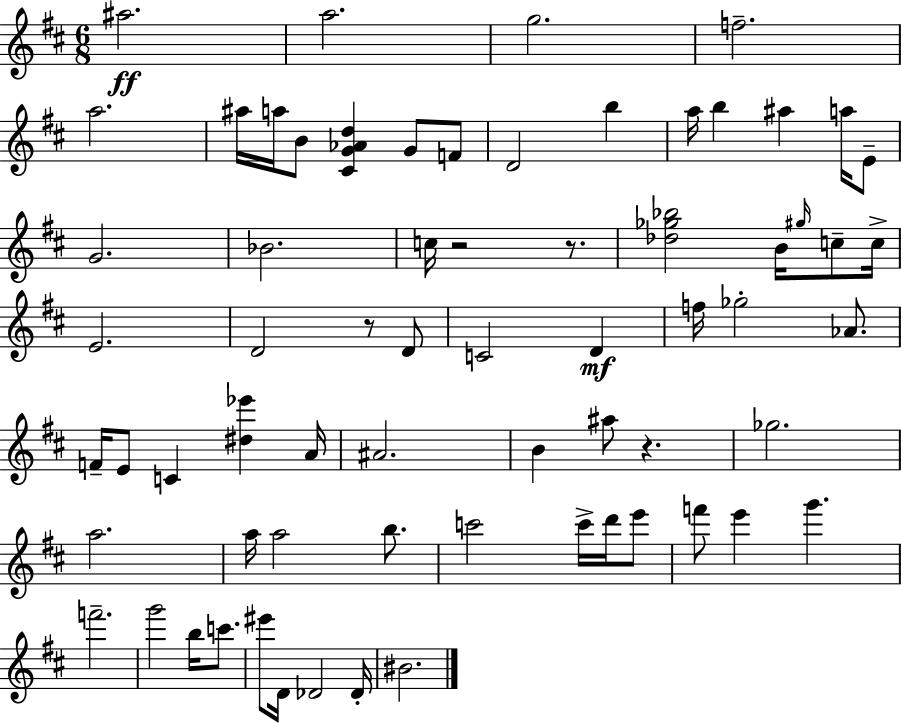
{
  \clef treble
  \numericTimeSignature
  \time 6/8
  \key d \major
  ais''2.\ff | a''2. | g''2. | f''2.-- | \break a''2. | ais''16 a''16 b'8 <cis' g' aes' d''>4 g'8 f'8 | d'2 b''4 | a''16 b''4 ais''4 a''16 e'8-- | \break g'2. | bes'2. | c''16 r2 r8. | <des'' ges'' bes''>2 b'16 \grace { gis''16 } c''8-- c''16-> | \break e'2. | d'2 r8 d'8 | c'2 d'4\mf | f''16 ges''2-. aes'8. | \break f'16-- e'8 c'4 <dis'' ees'''>4 a'16 | ais'2. | b'4 ais''8 r4. | ges''2. | \break a''2. | a''16 a''2 b''8. | c'''2 c'''16-> d'''16 e'''8 | f'''8 e'''4 g'''4. | \break f'''2.-- | g'''2 b''16 c'''8. | eis'''8 d'16 des'2 des'16-. | bis'2. | \break \bar "|."
}